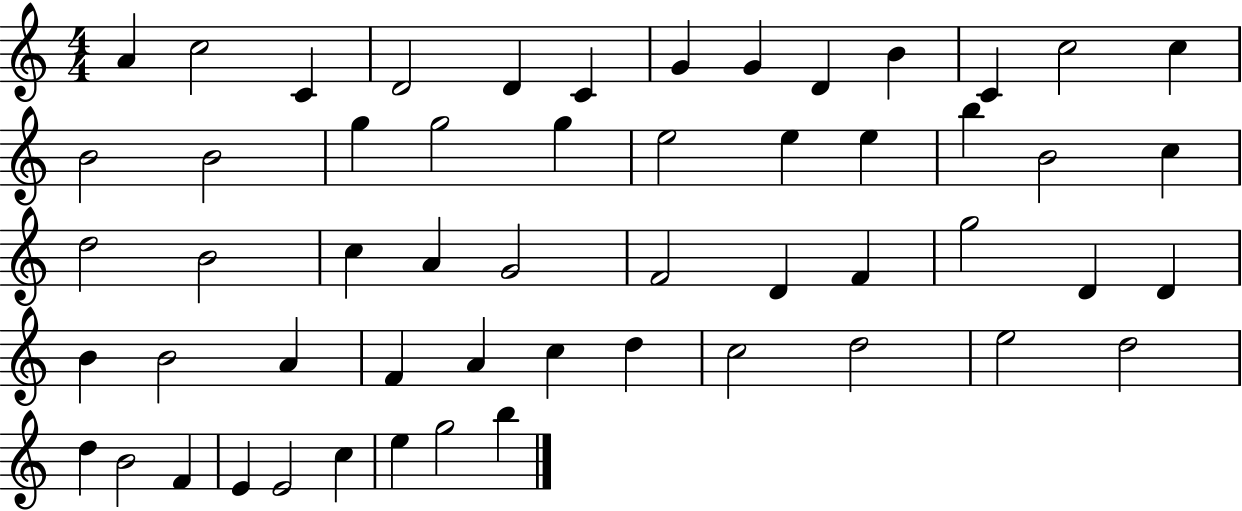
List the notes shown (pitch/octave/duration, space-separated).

A4/q C5/h C4/q D4/h D4/q C4/q G4/q G4/q D4/q B4/q C4/q C5/h C5/q B4/h B4/h G5/q G5/h G5/q E5/h E5/q E5/q B5/q B4/h C5/q D5/h B4/h C5/q A4/q G4/h F4/h D4/q F4/q G5/h D4/q D4/q B4/q B4/h A4/q F4/q A4/q C5/q D5/q C5/h D5/h E5/h D5/h D5/q B4/h F4/q E4/q E4/h C5/q E5/q G5/h B5/q